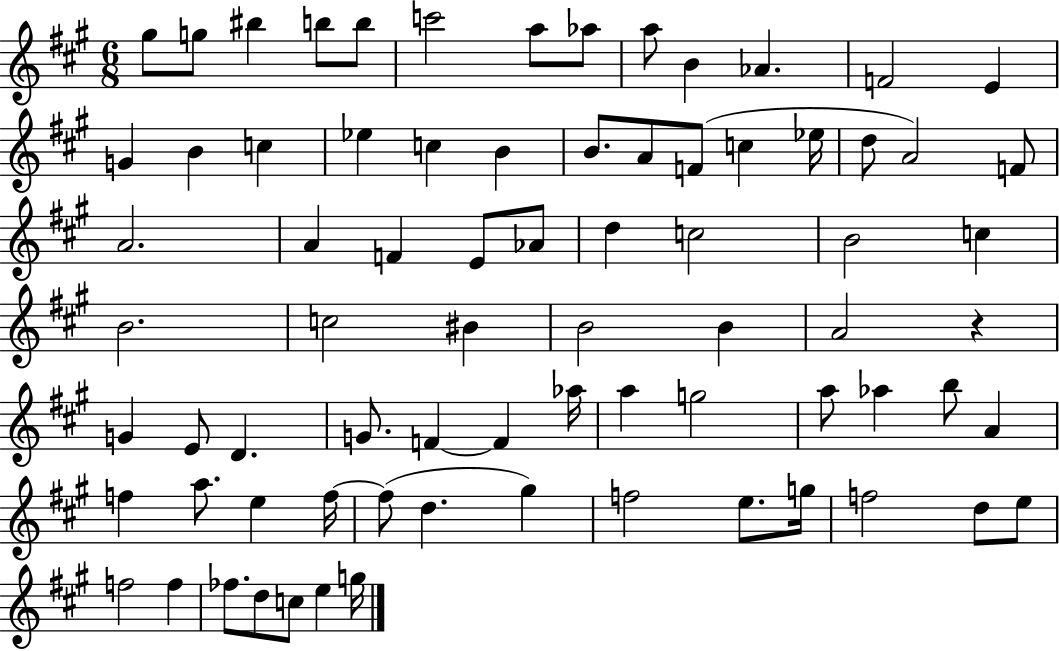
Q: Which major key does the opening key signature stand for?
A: A major